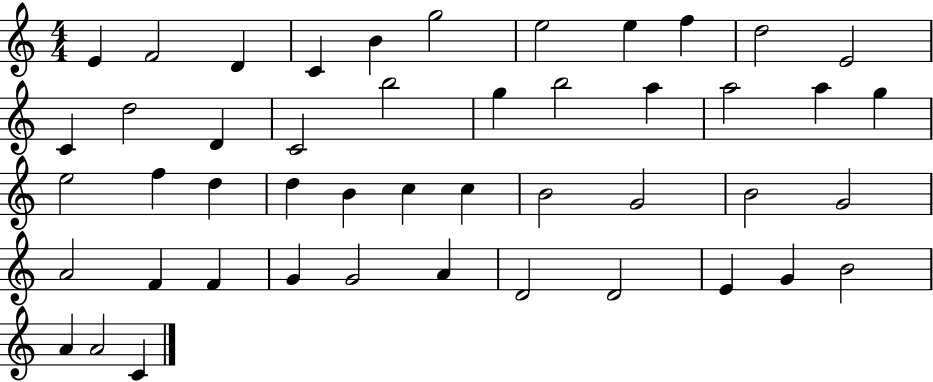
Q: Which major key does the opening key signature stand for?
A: C major